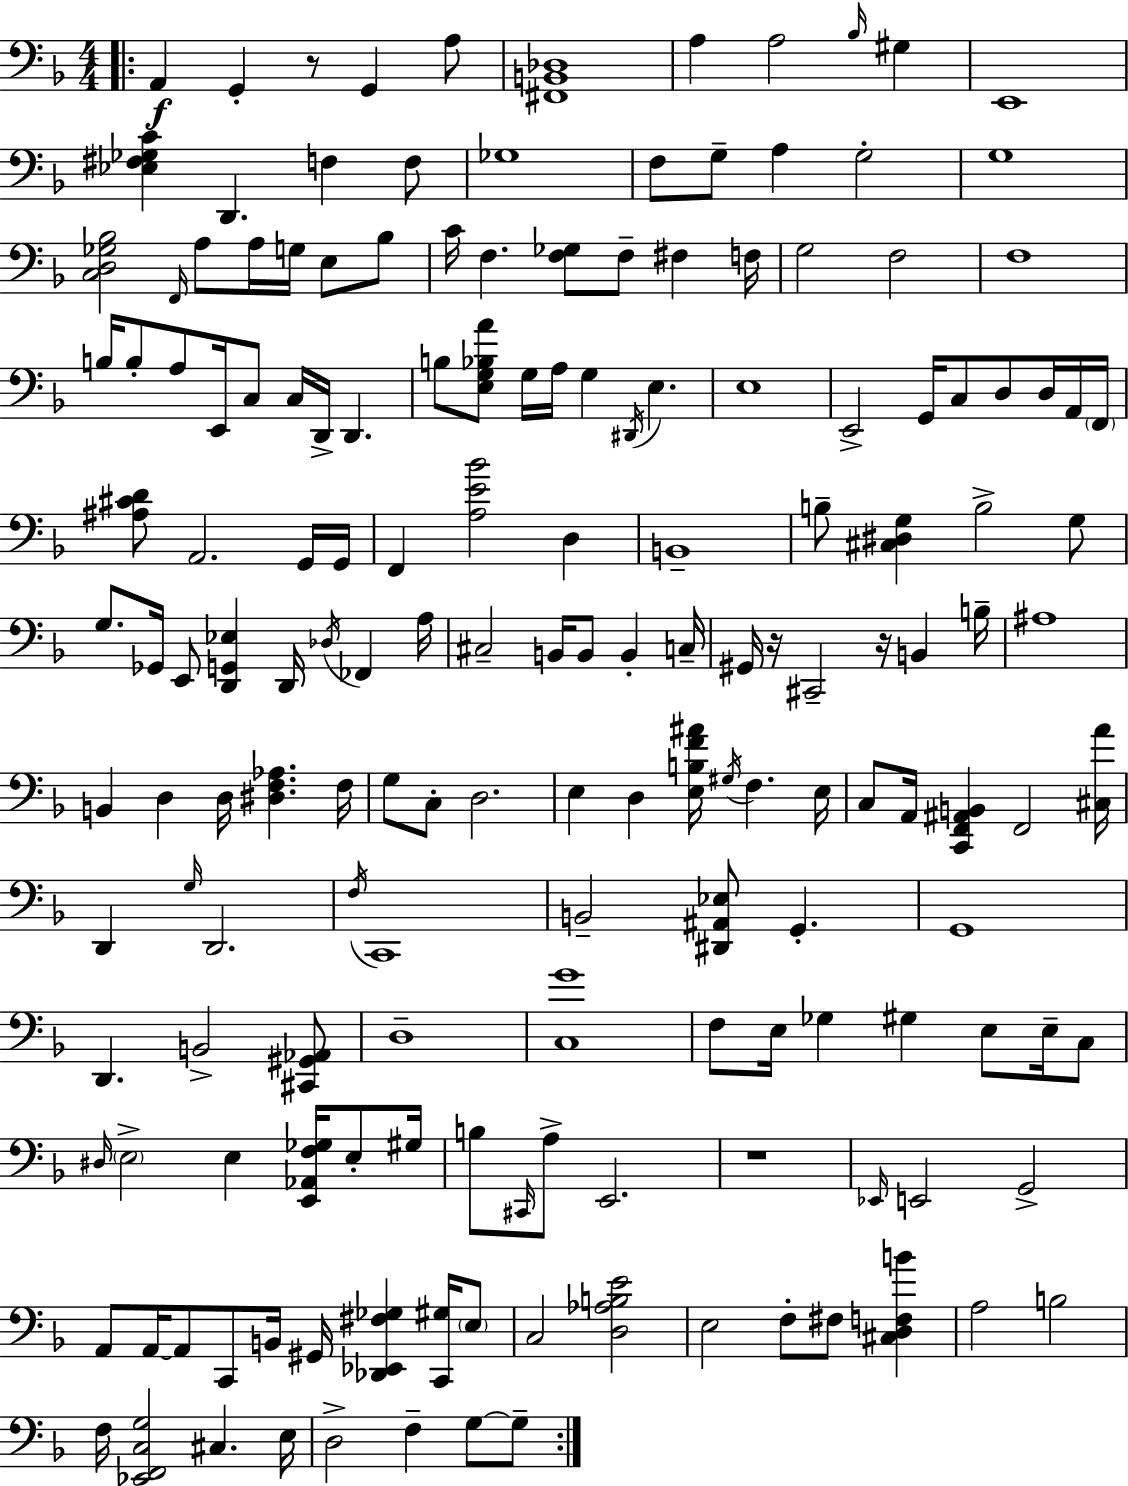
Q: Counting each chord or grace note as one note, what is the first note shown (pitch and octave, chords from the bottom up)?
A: A2